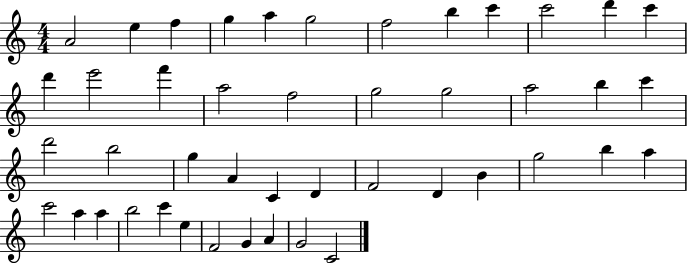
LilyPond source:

{
  \clef treble
  \numericTimeSignature
  \time 4/4
  \key c \major
  a'2 e''4 f''4 | g''4 a''4 g''2 | f''2 b''4 c'''4 | c'''2 d'''4 c'''4 | \break d'''4 e'''2 f'''4 | a''2 f''2 | g''2 g''2 | a''2 b''4 c'''4 | \break d'''2 b''2 | g''4 a'4 c'4 d'4 | f'2 d'4 b'4 | g''2 b''4 a''4 | \break c'''2 a''4 a''4 | b''2 c'''4 e''4 | f'2 g'4 a'4 | g'2 c'2 | \break \bar "|."
}